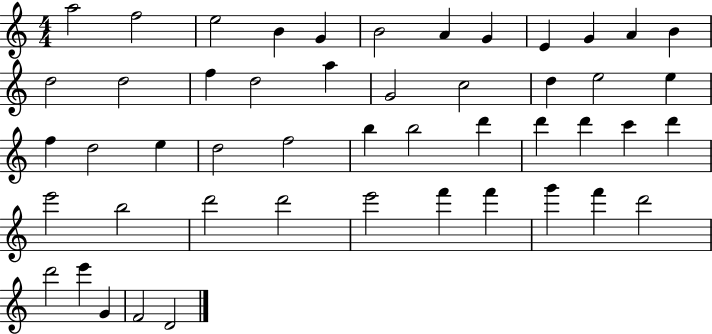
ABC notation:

X:1
T:
M:4/4
L:1/8
K:C
a4 f4 | e4 B2 G2 | B4 A2 G2 | E2 G2 A2 B2 |
d4 d4 | f2 d4 a2 | G4 c4 | d2 e4 e2 |
f2 d4 e2 | d4 f4 | b2 b4 d'2 | d'2 d'2 c'2 d'2 |
e'4 b4 | d'4 d'4 | e'4 f'2 f'2 | g'2 f'2 d'4 |
d'4 e'2 G2 | F4 D4 |]